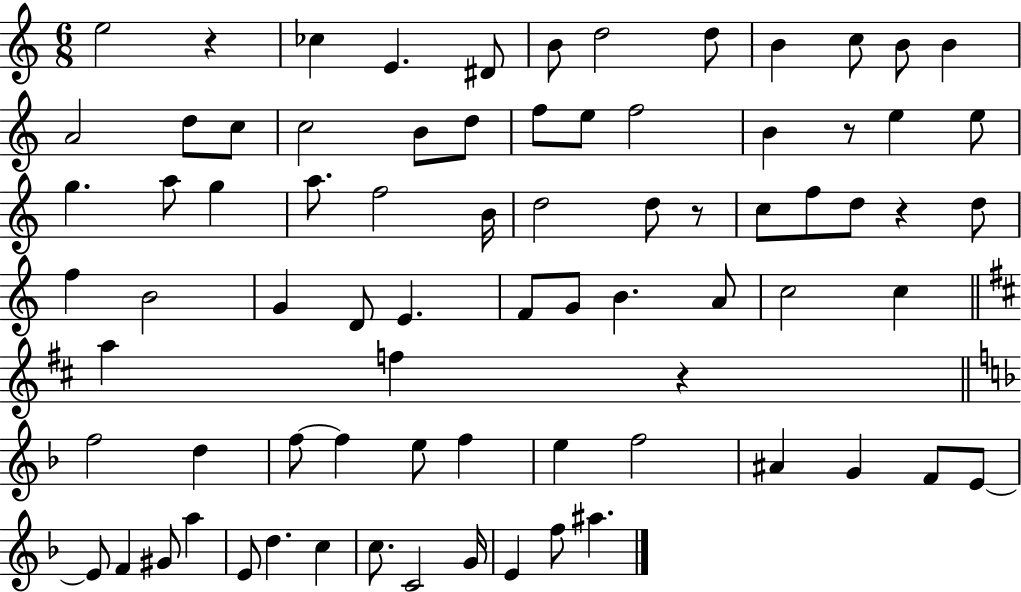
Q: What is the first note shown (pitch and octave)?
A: E5